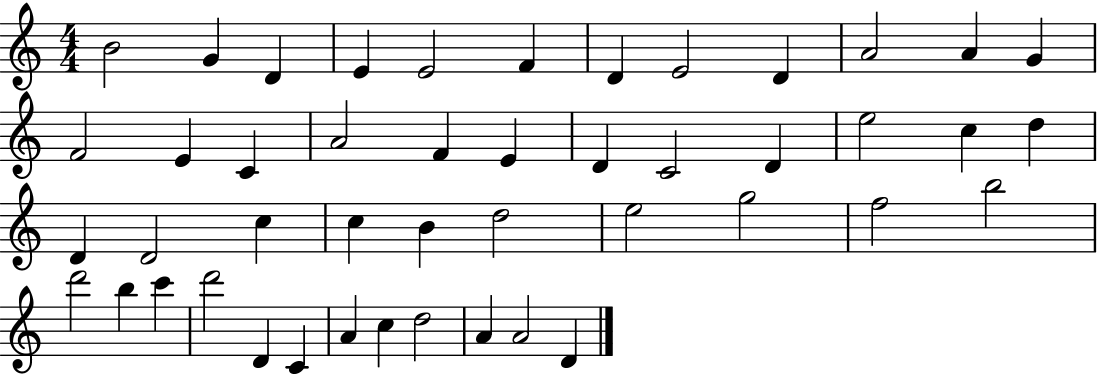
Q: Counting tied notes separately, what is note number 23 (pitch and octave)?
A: C5